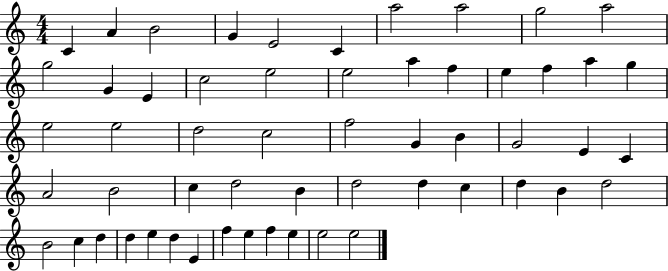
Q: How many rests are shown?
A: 0